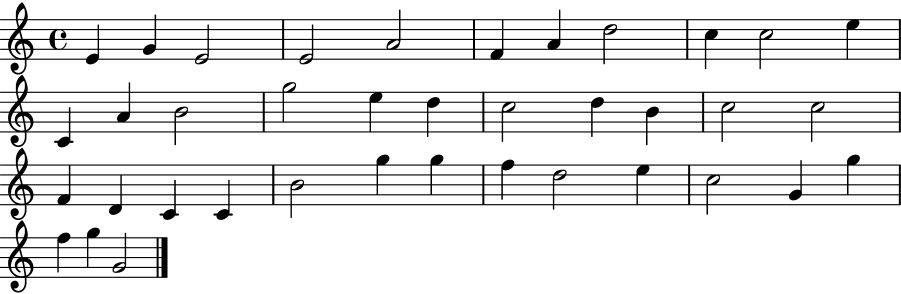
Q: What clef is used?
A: treble